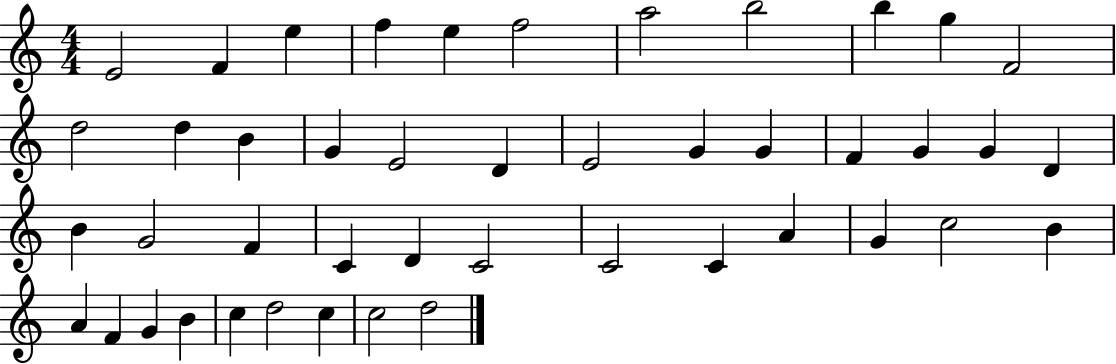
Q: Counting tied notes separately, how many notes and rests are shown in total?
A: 45